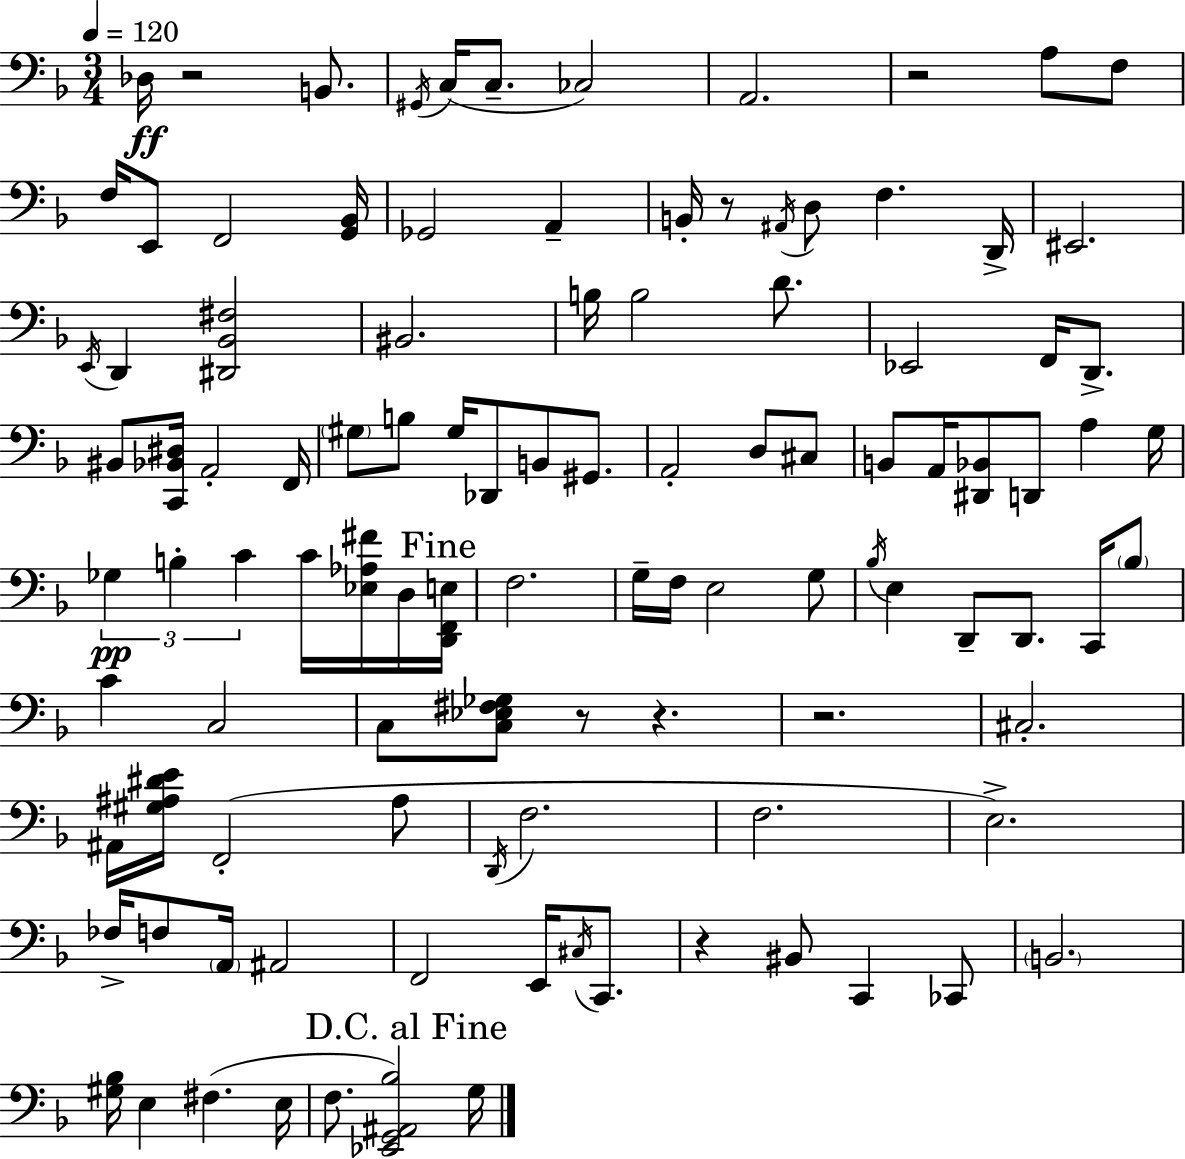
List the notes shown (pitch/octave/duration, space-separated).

Db3/s R/h B2/e. {G#2/s} C3/s C3/e. Cb3/h A2/h. R/h A3/e F3/e F3/s E2/e F2/h [G2,Bb2]/s Gb2/h A2/q B2/s R/e {A#2/s} D3/e F3/q. D2/s E#2/h. {E2/s} D2/q [D#2,Bb2,F#3]/h B#2/h. B3/s B3/h D4/e. Eb2/h F2/s D2/e. B#2/e [C2,Bb2,D#3]/s A2/h F2/s G#3/e B3/e G#3/s Db2/e B2/e G#2/e. A2/h D3/e C#3/e B2/e A2/s [D#2,Bb2]/e D2/e A3/q G3/s 3(Gb3/q B3/q C4/q) C4/s [Eb3,Ab3,F#4]/s D3/s [D2,F2,E3]/s F3/h. G3/s F3/s E3/h G3/e {Bb3/s} E3/q D2/e D2/e. C2/s Bb3/e C4/q C3/h C3/e [C3,Eb3,F#3,Gb3]/e R/e R/q. R/h. C#3/h. A#2/s [G#3,A#3,D#4,E4]/s F2/h A#3/e {D2/s} F3/h. F3/h. E3/h. Fb3/s F3/e A2/s A#2/h F2/h E2/s {C#3/s} C2/e. R/q B#2/e C2/q Cb2/e B2/h. [G#3,Bb3]/s E3/q F#3/q. E3/s F3/e. [Eb2,G2,A#2,Bb3]/h G3/s